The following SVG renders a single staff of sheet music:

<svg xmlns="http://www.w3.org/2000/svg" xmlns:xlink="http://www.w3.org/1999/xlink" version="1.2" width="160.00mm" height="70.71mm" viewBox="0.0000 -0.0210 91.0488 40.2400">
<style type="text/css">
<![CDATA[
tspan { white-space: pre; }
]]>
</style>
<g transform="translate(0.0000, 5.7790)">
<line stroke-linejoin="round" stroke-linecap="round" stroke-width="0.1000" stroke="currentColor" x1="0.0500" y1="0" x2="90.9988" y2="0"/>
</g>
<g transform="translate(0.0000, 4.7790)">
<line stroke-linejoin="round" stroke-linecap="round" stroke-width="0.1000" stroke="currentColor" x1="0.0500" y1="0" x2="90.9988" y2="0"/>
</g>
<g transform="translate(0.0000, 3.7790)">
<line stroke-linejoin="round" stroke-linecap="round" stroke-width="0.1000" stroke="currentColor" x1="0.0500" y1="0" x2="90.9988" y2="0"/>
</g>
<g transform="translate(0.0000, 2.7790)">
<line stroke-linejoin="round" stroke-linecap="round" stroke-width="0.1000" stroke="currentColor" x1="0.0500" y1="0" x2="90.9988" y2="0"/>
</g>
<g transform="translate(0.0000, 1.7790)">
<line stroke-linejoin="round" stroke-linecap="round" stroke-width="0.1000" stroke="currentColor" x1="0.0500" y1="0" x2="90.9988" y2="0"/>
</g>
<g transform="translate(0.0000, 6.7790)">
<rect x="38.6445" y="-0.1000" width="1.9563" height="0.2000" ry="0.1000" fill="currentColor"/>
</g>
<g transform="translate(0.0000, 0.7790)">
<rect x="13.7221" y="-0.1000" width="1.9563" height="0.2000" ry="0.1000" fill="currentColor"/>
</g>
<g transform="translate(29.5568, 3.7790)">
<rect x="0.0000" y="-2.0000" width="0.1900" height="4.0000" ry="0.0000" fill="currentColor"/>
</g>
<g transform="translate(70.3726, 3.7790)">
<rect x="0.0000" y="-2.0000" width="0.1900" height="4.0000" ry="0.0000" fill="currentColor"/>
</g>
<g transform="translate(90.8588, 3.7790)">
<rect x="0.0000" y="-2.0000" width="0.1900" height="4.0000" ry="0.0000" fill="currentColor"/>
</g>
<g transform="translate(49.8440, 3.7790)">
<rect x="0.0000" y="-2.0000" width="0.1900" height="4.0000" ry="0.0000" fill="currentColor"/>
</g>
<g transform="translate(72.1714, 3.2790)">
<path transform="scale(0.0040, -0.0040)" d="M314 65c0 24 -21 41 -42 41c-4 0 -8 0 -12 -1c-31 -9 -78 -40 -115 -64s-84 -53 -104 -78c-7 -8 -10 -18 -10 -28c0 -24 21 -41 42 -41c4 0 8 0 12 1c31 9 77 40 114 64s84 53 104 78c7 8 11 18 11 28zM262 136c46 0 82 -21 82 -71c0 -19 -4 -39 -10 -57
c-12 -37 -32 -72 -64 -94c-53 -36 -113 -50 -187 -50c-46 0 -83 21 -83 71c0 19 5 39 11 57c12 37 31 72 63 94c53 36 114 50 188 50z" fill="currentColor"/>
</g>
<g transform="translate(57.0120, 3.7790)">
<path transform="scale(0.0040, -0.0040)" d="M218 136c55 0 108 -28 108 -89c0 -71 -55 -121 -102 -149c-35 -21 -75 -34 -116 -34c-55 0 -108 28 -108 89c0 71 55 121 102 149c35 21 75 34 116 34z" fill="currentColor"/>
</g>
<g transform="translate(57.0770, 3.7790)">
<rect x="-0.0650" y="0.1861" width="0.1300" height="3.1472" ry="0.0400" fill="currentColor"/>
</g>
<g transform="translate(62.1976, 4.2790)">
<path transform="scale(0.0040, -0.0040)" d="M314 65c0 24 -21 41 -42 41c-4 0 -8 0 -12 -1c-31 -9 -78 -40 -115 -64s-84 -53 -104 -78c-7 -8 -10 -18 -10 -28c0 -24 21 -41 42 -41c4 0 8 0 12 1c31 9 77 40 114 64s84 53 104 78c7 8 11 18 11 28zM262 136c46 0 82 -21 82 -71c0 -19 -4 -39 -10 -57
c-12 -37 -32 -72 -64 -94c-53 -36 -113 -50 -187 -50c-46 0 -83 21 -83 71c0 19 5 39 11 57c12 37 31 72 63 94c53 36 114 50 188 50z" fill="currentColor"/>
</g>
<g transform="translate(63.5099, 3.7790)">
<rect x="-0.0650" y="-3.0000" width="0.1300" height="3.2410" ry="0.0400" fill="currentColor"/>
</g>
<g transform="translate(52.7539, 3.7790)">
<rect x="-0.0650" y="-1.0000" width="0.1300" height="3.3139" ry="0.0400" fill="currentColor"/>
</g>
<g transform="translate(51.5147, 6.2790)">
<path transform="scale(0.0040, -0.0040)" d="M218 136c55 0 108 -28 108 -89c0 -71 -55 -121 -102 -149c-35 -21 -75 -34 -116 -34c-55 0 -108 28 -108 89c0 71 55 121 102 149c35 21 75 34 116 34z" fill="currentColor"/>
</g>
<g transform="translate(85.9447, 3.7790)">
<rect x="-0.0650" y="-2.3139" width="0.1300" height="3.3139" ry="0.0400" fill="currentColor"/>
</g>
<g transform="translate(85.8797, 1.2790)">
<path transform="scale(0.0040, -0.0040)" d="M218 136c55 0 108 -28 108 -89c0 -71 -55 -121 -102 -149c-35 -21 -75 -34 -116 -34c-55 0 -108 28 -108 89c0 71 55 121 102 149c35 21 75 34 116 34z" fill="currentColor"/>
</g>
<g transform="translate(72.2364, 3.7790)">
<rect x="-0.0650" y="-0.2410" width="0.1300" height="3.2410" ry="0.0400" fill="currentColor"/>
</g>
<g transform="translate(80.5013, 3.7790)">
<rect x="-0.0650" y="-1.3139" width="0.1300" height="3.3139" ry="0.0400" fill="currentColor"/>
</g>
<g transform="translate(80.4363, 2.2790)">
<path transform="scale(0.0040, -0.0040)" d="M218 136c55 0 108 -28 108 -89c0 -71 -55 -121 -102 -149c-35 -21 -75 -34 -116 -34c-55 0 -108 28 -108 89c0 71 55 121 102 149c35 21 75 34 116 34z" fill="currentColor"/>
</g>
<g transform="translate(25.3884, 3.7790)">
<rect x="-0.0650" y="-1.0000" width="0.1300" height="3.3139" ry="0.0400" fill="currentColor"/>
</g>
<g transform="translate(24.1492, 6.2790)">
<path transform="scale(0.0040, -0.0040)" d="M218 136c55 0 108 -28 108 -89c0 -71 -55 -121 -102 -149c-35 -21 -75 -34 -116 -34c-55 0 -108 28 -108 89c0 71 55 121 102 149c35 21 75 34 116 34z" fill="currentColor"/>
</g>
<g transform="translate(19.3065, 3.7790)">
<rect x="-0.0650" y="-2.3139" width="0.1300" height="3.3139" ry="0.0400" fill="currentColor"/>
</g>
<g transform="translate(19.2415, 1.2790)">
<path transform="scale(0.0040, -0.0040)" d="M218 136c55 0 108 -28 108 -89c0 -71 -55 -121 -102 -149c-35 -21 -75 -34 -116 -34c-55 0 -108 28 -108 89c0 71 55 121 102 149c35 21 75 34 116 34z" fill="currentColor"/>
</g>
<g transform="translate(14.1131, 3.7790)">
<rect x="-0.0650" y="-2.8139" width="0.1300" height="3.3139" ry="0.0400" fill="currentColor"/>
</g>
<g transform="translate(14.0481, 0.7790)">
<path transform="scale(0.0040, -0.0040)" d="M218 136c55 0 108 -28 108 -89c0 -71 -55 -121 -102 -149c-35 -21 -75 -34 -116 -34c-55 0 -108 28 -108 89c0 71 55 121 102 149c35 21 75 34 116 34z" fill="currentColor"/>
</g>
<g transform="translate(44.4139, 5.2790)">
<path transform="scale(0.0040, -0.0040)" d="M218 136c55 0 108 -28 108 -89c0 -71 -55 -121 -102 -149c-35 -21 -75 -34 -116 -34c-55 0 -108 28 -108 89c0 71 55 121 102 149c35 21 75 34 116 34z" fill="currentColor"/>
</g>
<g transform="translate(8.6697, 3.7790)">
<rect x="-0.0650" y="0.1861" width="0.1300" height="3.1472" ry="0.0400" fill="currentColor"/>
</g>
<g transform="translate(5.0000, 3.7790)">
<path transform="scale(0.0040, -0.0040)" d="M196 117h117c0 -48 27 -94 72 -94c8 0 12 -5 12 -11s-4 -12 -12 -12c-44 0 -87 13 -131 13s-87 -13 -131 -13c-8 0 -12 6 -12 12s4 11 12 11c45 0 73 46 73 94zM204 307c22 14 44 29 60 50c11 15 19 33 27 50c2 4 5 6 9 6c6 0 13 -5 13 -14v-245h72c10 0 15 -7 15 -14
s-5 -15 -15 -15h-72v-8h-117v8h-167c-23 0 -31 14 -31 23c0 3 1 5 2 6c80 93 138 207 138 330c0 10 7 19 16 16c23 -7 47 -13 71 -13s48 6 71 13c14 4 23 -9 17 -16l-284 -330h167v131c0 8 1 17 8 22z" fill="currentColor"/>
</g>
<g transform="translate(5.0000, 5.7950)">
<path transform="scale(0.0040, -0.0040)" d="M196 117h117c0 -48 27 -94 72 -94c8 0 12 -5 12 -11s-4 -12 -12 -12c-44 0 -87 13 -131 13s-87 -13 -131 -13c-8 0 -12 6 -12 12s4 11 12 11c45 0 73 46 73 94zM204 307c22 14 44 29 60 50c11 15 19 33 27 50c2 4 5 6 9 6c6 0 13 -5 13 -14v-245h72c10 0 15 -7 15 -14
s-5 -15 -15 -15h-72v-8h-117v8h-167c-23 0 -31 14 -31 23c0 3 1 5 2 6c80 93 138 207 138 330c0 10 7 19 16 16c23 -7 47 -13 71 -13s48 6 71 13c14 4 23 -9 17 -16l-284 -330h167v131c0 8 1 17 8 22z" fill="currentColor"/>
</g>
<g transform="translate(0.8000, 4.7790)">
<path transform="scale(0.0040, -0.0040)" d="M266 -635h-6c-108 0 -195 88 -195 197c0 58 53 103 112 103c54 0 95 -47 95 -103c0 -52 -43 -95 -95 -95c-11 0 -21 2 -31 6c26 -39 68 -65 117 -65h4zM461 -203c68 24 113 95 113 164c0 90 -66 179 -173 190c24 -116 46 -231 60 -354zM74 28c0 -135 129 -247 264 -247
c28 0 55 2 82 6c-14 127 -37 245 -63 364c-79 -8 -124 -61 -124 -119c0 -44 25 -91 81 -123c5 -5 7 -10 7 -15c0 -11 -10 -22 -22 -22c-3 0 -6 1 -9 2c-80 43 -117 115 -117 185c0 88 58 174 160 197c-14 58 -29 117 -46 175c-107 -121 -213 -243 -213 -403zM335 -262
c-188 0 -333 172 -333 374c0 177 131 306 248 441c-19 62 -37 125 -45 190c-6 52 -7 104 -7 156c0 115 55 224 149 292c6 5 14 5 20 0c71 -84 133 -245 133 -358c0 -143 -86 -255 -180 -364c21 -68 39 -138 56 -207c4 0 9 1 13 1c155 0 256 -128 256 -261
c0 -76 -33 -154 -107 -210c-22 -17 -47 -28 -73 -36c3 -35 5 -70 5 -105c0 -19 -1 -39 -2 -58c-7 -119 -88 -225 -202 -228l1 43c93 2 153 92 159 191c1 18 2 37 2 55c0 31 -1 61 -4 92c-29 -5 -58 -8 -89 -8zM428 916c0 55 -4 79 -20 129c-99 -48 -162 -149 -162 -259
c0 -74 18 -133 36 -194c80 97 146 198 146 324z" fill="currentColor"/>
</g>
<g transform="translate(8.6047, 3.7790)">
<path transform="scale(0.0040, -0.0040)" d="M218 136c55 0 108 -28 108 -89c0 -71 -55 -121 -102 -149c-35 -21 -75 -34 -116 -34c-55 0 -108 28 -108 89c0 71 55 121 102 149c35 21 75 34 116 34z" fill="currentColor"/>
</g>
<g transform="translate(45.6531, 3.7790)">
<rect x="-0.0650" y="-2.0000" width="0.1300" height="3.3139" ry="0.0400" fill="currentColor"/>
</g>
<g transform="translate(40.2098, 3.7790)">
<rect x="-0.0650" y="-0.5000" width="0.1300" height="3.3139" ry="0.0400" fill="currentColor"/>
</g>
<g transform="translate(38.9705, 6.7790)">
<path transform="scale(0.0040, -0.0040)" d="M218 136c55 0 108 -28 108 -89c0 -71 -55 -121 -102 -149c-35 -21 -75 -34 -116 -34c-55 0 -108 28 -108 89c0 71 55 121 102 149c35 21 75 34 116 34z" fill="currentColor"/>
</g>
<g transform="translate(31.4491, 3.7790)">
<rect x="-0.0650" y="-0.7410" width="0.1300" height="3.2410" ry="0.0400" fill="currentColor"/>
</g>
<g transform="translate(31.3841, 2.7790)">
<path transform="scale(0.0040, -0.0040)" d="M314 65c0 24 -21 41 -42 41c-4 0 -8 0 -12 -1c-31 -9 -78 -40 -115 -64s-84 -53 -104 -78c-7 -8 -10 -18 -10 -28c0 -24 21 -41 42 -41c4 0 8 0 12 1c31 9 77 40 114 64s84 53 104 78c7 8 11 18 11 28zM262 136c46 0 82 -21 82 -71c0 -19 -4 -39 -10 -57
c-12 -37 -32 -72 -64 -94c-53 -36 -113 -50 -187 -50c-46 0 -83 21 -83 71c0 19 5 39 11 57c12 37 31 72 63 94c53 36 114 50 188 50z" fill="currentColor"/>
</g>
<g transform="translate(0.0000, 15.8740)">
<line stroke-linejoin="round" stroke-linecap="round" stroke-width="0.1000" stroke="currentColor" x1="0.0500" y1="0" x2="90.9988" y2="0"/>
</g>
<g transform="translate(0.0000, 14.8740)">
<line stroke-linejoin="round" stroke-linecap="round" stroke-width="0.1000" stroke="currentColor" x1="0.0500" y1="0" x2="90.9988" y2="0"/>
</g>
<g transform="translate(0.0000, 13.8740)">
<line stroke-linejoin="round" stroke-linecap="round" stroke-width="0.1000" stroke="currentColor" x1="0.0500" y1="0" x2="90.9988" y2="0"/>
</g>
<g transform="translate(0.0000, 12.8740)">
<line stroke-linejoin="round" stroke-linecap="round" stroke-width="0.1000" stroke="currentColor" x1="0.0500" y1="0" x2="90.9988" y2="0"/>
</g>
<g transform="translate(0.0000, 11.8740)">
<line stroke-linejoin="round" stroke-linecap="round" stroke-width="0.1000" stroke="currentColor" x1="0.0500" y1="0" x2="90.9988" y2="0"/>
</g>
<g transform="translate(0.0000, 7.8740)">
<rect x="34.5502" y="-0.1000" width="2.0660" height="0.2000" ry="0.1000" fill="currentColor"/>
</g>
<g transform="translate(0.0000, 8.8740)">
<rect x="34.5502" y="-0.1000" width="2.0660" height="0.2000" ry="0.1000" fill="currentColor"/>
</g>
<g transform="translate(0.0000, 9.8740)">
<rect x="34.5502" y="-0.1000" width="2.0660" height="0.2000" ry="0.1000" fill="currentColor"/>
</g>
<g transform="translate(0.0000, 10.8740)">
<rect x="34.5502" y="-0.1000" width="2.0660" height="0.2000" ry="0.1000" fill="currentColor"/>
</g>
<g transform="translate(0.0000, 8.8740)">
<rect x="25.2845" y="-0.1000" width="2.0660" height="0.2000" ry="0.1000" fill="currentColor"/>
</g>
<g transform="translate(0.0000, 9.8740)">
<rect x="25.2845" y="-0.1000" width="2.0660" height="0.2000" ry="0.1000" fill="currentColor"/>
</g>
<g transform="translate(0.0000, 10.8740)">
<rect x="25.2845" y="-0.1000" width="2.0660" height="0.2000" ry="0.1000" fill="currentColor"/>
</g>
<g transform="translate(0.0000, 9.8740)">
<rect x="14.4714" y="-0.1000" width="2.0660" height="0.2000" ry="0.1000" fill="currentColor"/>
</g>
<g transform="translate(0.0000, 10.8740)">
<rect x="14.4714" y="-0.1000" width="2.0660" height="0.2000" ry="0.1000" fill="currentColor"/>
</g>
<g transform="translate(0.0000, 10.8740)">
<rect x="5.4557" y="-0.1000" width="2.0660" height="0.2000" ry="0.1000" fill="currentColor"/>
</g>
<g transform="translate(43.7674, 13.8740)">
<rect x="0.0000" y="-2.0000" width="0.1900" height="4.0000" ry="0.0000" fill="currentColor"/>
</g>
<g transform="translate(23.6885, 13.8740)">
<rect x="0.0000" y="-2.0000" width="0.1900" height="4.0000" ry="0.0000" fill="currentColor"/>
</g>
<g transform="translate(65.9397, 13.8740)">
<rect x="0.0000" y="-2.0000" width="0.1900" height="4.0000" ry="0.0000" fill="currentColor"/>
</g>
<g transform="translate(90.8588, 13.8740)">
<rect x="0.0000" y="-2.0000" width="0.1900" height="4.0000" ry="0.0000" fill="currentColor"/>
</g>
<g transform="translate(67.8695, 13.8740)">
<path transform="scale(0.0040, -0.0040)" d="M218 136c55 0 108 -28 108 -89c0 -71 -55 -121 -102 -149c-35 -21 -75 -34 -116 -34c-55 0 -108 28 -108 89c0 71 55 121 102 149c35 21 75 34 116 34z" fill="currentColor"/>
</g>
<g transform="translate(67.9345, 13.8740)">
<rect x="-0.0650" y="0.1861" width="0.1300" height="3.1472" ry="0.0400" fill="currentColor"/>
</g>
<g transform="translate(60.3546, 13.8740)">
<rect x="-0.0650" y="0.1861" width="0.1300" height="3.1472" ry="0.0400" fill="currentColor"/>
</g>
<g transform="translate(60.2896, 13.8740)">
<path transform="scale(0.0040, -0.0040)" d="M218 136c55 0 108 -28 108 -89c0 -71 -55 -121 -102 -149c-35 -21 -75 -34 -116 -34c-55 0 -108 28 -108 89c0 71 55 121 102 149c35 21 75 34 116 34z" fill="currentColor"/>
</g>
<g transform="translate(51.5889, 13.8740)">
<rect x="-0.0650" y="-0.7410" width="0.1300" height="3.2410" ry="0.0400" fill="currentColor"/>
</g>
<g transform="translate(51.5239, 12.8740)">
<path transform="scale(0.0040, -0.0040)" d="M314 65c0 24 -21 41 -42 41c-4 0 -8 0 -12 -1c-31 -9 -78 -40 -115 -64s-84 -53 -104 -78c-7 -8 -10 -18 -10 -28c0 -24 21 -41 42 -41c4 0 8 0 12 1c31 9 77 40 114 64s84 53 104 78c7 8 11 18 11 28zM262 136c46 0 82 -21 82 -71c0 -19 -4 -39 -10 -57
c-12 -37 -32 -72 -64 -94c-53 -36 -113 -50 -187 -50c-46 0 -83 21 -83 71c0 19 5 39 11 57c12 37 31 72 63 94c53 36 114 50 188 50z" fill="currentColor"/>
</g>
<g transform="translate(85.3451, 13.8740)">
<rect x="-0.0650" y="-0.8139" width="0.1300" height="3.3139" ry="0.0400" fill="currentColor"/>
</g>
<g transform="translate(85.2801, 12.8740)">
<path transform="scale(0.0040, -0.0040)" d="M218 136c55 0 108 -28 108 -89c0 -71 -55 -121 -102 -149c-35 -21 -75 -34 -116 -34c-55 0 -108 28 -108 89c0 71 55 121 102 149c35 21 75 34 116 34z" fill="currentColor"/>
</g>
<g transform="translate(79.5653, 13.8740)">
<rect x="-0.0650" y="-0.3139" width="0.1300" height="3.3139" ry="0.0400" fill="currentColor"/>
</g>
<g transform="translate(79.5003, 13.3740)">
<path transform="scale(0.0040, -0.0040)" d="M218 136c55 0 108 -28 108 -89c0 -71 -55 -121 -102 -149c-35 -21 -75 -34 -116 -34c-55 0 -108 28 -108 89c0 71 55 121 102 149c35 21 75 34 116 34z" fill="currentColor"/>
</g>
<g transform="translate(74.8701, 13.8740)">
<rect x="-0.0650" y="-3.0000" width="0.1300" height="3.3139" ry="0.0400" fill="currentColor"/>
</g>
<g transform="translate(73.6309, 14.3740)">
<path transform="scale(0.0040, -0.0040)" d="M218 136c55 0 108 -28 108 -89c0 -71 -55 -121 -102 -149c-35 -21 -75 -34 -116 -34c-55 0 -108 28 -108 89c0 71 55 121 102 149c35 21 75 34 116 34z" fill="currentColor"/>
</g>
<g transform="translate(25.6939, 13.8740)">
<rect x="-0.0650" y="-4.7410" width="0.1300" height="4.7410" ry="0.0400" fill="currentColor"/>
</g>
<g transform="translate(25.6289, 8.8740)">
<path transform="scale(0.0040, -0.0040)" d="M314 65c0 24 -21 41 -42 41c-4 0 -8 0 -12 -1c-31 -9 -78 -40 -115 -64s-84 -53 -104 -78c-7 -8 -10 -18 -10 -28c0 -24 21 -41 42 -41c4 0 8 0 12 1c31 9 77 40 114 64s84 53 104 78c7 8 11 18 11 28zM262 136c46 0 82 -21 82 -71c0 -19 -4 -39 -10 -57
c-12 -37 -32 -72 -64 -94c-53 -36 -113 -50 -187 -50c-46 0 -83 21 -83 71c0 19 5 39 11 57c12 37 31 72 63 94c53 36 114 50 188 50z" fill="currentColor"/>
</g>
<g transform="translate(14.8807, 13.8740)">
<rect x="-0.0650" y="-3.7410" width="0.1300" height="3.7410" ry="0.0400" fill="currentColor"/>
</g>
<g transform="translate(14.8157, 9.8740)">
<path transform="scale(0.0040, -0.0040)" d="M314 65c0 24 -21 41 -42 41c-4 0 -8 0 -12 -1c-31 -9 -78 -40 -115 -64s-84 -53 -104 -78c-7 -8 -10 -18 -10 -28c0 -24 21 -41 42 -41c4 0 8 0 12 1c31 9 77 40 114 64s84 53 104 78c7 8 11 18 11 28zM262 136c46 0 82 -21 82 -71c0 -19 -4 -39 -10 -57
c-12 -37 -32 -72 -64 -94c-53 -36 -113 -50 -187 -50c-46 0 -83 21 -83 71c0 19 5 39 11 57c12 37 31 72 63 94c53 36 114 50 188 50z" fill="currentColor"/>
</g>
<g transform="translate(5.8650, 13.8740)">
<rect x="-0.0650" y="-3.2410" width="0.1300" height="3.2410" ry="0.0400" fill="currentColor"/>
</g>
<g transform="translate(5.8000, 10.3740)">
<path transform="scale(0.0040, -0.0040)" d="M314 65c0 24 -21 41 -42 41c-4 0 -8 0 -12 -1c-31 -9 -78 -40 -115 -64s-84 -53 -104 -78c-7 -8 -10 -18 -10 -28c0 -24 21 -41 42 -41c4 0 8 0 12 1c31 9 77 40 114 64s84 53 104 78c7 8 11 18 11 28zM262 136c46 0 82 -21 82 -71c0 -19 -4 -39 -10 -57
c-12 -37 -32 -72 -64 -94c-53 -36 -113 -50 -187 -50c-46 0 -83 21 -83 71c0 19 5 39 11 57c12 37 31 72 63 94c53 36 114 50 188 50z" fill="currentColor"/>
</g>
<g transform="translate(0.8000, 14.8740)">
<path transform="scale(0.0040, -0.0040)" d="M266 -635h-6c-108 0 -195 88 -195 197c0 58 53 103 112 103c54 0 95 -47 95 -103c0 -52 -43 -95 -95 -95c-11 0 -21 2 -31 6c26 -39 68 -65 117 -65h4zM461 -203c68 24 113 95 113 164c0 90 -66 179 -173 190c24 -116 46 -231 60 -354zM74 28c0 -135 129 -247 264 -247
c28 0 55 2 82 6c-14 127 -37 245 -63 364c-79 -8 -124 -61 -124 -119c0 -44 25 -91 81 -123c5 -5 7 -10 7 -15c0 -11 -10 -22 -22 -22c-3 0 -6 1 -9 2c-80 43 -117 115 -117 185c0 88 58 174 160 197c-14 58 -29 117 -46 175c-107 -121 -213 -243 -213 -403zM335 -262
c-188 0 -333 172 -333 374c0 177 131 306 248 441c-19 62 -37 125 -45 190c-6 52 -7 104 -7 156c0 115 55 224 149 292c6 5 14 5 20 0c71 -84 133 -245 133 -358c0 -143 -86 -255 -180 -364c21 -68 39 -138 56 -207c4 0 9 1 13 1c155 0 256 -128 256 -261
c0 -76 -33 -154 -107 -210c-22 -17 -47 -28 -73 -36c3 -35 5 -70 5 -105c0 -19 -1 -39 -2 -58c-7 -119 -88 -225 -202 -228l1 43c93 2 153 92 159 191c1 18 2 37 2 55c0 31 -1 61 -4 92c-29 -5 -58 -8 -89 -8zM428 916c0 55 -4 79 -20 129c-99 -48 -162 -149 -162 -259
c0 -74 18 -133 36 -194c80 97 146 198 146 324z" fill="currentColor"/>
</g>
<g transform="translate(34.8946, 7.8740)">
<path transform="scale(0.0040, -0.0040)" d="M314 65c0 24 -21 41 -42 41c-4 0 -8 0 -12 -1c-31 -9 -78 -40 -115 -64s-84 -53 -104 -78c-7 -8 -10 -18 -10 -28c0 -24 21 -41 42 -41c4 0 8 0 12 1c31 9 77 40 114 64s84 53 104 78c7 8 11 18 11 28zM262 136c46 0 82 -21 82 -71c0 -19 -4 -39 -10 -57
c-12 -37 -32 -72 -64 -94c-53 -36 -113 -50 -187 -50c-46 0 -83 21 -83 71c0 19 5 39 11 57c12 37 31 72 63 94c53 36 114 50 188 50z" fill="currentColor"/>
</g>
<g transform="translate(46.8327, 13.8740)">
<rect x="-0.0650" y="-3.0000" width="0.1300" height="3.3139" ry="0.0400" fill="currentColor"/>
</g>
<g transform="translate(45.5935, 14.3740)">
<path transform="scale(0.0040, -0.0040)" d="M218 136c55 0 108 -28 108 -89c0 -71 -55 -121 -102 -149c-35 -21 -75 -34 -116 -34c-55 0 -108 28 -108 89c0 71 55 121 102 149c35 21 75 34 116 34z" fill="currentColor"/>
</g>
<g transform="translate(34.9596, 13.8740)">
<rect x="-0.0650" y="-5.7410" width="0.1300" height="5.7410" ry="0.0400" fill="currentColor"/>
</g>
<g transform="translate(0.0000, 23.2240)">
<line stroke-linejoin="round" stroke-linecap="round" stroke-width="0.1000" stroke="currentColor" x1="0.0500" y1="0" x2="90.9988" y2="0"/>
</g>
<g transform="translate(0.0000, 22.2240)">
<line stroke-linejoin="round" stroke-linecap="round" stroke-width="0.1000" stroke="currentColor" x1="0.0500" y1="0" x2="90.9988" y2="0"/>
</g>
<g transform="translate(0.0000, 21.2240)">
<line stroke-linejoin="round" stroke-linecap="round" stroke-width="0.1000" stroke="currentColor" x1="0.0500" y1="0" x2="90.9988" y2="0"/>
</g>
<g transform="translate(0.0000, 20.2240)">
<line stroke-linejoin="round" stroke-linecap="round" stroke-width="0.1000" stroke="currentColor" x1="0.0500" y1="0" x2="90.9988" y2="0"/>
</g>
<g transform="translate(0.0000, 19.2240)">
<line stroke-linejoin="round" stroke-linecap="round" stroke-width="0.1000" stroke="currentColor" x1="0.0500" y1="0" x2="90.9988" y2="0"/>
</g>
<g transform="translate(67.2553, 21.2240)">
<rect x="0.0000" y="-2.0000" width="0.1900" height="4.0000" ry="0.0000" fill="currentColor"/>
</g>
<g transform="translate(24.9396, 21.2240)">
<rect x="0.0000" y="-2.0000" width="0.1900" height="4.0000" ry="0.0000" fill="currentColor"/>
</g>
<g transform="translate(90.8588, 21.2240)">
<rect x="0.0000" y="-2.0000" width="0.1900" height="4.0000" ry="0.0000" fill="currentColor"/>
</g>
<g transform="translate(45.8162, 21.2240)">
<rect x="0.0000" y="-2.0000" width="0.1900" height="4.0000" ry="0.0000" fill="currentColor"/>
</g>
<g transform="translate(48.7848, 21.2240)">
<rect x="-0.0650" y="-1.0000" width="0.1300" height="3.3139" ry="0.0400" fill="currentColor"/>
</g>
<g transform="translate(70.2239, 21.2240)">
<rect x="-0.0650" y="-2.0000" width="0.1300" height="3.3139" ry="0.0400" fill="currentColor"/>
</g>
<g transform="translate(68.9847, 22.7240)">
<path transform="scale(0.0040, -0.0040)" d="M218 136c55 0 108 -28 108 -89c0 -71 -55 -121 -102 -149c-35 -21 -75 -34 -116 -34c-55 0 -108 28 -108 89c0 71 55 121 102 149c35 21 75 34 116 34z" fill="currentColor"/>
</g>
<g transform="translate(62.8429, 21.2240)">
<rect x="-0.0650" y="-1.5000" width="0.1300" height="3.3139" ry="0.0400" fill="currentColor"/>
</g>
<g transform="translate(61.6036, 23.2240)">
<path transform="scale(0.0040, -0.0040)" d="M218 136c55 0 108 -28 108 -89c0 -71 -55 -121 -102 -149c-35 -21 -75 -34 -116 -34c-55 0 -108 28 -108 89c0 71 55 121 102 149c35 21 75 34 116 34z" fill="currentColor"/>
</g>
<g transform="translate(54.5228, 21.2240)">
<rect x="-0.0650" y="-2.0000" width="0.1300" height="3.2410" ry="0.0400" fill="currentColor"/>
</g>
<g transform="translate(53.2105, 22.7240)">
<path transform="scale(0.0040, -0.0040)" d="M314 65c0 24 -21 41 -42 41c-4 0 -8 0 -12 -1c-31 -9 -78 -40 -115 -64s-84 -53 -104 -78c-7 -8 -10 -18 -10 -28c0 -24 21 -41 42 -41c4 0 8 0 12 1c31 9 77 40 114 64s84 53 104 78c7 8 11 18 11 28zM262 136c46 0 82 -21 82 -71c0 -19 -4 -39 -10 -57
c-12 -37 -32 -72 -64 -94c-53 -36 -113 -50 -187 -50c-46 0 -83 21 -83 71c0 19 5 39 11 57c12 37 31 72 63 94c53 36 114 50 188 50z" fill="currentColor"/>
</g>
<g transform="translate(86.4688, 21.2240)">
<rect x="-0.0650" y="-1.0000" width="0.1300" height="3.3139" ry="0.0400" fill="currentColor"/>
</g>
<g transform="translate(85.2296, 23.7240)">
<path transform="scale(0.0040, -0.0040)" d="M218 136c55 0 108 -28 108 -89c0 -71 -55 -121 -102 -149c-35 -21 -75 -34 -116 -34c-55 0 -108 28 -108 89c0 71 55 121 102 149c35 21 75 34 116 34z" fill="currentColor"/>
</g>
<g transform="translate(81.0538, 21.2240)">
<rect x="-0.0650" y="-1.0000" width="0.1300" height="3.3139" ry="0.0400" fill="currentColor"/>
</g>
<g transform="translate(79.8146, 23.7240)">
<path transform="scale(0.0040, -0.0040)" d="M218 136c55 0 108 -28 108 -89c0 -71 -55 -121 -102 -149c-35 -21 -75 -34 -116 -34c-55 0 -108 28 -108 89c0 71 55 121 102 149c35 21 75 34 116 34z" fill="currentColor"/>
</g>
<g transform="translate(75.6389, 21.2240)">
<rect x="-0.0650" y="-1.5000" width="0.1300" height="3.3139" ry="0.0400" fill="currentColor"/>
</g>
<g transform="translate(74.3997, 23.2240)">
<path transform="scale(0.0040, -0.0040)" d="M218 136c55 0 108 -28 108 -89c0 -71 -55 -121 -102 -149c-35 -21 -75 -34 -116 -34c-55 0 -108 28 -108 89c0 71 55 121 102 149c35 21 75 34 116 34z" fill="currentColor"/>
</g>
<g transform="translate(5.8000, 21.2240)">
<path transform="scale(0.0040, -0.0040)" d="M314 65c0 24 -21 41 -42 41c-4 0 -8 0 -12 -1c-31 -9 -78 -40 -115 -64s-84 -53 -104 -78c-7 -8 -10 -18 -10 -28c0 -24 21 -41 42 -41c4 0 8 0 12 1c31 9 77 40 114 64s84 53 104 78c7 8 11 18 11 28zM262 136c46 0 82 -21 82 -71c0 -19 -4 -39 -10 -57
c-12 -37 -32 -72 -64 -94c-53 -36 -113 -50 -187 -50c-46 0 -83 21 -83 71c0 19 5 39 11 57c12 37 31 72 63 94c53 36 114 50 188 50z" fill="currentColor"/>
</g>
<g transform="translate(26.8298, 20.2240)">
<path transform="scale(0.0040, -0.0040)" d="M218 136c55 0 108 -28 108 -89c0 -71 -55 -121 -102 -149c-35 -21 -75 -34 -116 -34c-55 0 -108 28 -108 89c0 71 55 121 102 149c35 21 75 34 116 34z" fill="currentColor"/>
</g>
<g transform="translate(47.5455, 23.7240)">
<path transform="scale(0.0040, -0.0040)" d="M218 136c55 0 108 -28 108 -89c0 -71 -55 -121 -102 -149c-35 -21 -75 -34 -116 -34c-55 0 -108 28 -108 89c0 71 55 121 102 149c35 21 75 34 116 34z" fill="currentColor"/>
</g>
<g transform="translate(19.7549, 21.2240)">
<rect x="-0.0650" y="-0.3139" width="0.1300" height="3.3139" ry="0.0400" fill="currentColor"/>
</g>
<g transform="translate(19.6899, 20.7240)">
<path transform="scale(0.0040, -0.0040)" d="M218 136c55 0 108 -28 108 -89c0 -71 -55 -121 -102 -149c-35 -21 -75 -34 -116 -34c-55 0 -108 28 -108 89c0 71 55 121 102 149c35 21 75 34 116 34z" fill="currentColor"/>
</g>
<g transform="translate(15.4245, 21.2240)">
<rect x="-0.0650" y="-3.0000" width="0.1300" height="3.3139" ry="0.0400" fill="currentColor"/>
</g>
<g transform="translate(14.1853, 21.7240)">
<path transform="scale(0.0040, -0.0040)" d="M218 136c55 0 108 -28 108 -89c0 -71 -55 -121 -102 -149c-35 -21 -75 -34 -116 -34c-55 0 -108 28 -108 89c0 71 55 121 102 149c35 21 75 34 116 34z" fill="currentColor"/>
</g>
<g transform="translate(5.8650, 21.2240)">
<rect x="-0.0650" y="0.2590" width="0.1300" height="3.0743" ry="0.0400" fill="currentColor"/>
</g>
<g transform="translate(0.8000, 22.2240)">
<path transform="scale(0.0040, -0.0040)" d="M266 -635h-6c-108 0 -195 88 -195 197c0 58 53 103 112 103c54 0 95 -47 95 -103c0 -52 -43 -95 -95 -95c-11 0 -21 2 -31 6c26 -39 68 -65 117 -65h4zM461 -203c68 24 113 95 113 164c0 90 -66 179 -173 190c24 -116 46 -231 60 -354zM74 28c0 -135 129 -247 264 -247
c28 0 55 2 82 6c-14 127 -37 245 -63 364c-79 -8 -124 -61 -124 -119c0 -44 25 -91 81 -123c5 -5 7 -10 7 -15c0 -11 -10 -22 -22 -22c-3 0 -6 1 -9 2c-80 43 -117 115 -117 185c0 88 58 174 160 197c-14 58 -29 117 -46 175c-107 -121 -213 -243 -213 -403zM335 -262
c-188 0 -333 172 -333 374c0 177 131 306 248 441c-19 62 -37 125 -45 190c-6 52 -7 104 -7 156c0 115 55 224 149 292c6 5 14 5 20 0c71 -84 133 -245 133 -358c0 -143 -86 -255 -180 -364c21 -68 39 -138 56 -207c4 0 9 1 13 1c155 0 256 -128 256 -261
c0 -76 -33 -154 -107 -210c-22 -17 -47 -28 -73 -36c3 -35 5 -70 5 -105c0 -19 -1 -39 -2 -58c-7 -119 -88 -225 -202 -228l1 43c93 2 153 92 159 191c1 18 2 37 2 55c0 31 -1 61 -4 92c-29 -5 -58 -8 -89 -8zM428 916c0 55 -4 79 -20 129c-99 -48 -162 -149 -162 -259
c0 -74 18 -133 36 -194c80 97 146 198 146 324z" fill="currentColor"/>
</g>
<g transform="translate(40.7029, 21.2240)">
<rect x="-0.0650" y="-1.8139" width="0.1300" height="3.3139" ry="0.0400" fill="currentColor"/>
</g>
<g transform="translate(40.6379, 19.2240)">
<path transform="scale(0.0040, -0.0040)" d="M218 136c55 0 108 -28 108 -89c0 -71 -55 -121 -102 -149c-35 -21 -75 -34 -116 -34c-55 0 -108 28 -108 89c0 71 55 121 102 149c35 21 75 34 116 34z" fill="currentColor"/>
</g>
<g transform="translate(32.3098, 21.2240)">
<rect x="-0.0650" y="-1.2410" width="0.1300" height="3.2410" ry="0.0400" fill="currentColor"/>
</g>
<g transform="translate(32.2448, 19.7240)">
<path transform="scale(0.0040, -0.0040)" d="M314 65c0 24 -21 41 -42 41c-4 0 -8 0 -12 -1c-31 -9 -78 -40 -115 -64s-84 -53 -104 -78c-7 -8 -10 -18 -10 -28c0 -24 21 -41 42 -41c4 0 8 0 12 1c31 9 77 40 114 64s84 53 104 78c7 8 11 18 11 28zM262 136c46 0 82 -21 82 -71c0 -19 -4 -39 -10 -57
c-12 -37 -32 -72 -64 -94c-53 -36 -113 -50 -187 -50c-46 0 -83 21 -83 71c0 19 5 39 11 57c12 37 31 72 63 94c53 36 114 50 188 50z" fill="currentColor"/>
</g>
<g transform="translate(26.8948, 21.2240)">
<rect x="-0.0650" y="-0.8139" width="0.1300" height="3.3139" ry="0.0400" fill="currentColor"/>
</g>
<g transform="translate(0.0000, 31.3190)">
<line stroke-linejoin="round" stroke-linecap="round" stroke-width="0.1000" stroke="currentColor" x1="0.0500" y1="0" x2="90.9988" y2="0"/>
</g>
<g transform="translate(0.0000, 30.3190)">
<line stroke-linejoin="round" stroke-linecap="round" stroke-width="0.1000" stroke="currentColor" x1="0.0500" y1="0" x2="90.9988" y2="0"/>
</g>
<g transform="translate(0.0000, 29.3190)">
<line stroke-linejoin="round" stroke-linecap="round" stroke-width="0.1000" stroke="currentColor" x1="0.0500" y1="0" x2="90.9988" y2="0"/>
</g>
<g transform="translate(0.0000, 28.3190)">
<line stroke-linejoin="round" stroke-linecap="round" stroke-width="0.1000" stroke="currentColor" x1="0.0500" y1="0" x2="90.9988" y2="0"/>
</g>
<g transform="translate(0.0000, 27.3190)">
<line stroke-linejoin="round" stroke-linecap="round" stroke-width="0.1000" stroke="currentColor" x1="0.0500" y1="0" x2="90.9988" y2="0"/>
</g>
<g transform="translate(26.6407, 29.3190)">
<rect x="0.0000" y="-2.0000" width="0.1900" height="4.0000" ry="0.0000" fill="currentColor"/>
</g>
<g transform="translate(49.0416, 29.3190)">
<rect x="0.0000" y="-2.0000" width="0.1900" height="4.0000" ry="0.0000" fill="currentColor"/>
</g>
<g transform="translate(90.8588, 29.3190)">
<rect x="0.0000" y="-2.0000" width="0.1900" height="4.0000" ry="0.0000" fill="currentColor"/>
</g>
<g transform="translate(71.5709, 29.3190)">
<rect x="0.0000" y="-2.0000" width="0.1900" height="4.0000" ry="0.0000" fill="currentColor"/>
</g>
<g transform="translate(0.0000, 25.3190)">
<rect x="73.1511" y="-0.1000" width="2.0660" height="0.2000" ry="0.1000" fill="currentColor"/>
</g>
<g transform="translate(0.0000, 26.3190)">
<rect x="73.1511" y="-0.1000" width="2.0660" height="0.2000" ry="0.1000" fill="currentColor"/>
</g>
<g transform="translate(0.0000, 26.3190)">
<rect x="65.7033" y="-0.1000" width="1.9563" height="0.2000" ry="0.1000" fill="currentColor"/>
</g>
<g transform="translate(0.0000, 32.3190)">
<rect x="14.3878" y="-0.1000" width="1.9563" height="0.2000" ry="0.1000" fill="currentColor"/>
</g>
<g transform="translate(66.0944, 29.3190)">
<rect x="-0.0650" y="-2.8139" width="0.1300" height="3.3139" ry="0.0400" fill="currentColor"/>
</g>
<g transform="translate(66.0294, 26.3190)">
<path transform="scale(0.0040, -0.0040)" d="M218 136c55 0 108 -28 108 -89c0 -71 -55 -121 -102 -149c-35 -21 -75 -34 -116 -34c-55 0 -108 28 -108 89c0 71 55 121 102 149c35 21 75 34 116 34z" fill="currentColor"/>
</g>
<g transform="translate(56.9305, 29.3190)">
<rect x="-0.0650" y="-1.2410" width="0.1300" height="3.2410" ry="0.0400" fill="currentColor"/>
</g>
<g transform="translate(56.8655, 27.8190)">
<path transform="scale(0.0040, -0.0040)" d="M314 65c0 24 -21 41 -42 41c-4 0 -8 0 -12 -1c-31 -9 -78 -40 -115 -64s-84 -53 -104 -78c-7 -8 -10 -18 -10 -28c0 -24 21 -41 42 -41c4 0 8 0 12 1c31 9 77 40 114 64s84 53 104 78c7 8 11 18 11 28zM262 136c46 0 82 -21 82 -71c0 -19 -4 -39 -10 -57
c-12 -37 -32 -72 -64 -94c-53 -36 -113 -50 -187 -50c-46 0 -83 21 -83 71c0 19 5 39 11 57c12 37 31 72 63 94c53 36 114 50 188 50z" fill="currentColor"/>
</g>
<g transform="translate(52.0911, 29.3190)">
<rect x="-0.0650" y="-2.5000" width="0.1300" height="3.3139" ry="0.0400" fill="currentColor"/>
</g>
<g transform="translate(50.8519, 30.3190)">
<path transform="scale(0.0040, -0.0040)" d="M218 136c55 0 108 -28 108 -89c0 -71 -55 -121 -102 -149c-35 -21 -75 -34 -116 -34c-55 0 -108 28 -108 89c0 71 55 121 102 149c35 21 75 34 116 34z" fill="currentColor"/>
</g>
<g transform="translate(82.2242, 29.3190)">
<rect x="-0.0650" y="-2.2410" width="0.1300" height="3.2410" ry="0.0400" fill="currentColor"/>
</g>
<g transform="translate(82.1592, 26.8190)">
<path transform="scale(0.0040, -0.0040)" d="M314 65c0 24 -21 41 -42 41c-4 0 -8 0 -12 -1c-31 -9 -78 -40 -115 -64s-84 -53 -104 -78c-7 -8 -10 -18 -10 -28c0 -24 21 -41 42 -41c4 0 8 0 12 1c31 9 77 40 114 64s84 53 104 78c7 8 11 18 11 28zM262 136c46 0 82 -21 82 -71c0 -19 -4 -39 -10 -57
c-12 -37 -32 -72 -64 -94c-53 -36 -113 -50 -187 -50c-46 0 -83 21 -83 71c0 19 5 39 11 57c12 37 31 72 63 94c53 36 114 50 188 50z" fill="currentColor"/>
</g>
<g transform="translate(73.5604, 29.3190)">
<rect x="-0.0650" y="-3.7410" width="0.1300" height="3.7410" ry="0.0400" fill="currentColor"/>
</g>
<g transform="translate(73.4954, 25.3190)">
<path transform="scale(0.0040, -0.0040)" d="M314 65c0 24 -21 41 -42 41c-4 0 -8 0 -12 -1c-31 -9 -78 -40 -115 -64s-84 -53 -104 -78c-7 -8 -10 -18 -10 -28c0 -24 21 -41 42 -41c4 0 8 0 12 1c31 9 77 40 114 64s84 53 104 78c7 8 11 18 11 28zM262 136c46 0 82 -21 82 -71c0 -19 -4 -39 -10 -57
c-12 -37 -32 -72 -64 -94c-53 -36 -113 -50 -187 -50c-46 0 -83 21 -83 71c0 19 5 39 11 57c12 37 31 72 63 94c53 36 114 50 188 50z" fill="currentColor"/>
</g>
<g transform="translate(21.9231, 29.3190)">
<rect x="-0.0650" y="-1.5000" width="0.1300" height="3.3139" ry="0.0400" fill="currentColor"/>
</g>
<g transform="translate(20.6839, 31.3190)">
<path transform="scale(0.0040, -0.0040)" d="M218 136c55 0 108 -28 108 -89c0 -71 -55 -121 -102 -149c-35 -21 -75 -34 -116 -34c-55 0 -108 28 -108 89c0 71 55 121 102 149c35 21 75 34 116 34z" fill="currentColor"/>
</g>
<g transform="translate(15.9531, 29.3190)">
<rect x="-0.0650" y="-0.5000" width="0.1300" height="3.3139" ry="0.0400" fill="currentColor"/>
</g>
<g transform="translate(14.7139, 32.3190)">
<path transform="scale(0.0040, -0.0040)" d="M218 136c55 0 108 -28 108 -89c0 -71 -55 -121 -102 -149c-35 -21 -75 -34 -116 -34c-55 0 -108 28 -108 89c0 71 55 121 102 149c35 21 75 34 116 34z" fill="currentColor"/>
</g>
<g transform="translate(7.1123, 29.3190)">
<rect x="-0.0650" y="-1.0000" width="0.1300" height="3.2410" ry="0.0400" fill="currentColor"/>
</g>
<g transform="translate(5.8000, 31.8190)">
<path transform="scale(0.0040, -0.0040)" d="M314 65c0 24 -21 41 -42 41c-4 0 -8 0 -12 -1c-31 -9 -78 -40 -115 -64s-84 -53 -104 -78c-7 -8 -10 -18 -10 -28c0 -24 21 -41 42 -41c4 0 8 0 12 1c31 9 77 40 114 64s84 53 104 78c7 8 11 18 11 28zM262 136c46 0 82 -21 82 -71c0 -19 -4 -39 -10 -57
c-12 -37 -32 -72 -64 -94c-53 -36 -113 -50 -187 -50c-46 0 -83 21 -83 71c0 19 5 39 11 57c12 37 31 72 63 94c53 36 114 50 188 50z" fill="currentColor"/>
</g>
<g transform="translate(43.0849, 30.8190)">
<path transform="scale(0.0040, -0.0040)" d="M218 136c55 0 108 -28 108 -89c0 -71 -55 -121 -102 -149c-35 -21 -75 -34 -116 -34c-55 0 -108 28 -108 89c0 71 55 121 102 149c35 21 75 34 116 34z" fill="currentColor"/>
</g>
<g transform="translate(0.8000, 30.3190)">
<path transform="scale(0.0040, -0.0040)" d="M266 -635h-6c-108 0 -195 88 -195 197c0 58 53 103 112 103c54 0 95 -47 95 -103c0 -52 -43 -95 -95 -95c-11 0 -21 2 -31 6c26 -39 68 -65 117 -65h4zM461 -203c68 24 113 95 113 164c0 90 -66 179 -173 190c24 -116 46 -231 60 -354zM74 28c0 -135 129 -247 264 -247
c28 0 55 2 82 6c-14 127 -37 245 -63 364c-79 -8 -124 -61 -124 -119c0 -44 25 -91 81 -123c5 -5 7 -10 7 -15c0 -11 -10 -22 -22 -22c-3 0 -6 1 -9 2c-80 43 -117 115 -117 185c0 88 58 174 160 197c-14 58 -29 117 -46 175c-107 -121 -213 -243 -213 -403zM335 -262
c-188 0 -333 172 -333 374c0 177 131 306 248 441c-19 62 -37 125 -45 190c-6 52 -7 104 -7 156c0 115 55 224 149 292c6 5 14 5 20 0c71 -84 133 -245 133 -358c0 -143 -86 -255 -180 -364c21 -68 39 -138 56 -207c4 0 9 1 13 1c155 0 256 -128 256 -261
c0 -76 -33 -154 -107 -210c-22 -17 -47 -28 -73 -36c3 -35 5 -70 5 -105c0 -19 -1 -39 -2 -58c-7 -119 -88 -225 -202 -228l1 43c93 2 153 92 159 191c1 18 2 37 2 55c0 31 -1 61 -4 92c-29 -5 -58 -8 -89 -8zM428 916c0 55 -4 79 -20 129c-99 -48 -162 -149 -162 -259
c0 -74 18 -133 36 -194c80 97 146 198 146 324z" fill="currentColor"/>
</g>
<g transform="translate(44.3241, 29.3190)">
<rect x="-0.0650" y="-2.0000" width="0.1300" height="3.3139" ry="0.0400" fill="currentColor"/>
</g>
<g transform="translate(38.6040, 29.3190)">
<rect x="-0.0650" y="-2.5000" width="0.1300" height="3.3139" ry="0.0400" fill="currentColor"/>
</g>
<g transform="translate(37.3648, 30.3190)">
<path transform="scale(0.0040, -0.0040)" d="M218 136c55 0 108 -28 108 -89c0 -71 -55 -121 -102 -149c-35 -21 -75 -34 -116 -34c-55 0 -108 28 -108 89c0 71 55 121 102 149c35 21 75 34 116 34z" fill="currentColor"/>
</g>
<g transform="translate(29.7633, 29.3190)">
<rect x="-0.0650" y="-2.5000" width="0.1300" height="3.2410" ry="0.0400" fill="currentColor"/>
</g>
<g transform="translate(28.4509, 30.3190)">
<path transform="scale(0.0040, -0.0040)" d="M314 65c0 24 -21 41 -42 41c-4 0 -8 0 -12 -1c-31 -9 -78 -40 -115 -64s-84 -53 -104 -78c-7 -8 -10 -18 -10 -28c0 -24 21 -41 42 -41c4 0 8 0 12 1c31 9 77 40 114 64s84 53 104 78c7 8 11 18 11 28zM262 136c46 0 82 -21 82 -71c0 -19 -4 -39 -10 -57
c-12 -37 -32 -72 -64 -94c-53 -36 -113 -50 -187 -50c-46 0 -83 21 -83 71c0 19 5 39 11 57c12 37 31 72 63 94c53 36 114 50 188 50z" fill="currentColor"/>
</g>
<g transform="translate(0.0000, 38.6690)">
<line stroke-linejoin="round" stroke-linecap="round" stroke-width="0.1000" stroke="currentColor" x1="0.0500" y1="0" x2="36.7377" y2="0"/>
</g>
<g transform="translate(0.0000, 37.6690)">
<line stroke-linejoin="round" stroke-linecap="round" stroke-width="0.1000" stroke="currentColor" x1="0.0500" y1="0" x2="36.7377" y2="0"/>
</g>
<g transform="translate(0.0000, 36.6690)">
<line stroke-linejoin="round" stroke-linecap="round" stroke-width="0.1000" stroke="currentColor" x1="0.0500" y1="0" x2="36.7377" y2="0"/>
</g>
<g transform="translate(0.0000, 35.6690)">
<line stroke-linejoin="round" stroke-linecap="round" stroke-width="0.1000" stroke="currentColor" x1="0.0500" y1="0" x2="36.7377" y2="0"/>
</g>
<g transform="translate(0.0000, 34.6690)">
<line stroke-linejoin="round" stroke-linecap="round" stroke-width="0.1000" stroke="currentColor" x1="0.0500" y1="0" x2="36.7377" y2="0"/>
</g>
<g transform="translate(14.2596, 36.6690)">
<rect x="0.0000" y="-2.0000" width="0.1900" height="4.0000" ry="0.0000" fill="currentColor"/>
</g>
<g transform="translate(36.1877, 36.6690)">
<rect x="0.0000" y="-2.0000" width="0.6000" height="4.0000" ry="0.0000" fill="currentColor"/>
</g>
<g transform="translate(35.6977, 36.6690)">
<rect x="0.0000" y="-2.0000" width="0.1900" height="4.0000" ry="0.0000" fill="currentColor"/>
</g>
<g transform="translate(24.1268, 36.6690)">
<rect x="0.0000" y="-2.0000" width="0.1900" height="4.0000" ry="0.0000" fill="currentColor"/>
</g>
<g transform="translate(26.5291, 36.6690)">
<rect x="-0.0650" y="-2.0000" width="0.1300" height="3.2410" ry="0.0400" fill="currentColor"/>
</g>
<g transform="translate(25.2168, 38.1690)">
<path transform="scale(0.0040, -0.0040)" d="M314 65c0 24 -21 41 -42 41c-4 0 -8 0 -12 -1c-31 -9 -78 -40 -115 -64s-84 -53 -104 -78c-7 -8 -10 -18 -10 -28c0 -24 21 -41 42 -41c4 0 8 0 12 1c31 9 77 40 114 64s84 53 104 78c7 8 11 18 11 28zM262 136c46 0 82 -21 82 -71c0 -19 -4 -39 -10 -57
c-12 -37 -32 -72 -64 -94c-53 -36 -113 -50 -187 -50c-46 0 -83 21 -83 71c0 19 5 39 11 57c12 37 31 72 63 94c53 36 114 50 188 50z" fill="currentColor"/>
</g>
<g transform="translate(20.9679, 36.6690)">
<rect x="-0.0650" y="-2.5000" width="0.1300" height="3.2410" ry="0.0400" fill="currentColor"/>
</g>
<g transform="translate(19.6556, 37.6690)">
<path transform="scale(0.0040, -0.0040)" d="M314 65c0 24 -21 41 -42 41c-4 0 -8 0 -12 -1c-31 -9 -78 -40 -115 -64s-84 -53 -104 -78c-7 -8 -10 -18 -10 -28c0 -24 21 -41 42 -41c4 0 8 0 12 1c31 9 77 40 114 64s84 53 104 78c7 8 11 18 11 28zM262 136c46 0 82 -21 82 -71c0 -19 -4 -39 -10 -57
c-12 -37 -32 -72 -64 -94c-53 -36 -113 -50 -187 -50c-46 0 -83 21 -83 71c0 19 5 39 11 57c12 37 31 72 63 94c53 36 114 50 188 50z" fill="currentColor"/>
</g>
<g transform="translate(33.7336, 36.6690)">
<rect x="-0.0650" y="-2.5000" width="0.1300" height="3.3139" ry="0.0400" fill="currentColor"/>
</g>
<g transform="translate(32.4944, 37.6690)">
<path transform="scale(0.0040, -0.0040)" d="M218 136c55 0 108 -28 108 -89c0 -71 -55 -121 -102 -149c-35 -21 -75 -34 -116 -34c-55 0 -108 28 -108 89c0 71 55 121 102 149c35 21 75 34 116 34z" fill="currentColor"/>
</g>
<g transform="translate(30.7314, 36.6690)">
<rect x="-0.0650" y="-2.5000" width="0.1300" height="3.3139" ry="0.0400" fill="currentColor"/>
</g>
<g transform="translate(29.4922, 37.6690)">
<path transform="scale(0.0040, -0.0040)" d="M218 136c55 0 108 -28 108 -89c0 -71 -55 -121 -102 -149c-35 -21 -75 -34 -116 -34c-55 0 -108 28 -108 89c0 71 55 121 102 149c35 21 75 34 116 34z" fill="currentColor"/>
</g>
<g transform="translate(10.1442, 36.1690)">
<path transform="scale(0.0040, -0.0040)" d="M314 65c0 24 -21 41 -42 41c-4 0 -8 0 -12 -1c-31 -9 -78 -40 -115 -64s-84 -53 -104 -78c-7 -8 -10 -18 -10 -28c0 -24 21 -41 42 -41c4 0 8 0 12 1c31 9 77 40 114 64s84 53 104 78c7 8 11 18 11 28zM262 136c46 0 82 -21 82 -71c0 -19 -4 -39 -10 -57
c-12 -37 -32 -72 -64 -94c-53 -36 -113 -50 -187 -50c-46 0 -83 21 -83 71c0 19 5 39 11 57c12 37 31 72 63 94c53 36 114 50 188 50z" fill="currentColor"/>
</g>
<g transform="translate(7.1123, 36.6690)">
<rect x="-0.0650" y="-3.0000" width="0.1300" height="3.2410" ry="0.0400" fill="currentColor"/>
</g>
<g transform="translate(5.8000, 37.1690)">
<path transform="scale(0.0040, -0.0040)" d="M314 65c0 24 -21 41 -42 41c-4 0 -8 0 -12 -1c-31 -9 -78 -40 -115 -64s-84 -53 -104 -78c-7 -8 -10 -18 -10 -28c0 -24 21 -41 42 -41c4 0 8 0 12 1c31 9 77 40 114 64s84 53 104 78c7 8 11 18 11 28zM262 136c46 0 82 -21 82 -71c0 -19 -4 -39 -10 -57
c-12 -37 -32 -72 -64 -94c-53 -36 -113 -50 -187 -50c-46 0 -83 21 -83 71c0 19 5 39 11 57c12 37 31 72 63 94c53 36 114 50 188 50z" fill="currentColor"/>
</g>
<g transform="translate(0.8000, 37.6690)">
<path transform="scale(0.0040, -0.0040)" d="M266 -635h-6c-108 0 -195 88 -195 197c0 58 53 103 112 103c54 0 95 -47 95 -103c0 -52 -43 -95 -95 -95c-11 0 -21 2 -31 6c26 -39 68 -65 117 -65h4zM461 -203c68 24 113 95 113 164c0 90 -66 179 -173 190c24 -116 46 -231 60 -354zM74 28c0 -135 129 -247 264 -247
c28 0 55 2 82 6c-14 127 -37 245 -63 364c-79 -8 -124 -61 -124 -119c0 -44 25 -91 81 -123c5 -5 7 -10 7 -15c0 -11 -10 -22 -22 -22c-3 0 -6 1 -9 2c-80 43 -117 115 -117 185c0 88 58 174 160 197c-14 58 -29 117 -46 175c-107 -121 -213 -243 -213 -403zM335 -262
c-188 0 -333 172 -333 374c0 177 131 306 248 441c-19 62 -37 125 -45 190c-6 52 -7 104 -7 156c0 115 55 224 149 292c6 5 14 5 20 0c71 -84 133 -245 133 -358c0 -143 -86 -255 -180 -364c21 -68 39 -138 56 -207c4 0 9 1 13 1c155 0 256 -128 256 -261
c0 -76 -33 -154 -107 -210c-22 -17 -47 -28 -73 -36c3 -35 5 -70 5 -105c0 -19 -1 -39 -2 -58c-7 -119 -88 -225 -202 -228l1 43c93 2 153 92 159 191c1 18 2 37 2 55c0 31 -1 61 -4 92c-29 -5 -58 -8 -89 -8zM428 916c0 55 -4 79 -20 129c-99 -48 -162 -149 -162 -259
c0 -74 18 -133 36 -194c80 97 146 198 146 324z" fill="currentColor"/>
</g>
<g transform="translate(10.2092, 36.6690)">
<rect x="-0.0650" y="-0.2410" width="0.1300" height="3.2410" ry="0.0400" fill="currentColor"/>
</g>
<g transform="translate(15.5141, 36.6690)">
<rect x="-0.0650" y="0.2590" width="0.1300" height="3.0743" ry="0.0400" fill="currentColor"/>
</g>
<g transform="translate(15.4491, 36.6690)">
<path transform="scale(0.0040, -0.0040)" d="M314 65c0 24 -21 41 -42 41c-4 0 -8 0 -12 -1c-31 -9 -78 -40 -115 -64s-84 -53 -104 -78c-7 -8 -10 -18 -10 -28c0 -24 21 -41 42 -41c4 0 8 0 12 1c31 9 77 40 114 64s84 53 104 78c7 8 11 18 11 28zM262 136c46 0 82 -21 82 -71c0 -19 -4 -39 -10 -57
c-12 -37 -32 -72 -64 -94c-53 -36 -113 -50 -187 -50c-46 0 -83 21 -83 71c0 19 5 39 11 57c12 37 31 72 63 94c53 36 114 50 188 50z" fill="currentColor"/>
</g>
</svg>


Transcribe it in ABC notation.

X:1
T:
M:4/4
L:1/8
K:C
B2 a2 g2 D2 | d4 C2 F2 | D2 B2 A4 | c4 e2 g2 |
b4 c'4 | e'4 g'4 | A2 d4 B2 | B2 A2 c2 d2 |
B4 A2 c2 | d2 e4 f2 | D2 F4 E2 | F2 E2 D2 D2 |
D4 C2 E2 | G4 G2 F2 | G2 e4 a2 | c'4 g4 |
A4 c4 | B4 G4 | F4 G2 G2 |]